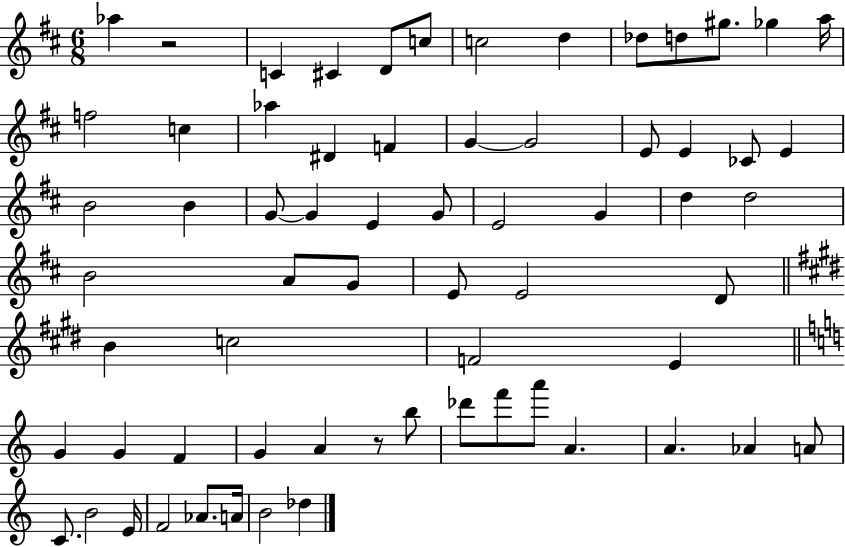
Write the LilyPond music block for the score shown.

{
  \clef treble
  \numericTimeSignature
  \time 6/8
  \key d \major
  aes''4 r2 | c'4 cis'4 d'8 c''8 | c''2 d''4 | des''8 d''8 gis''8. ges''4 a''16 | \break f''2 c''4 | aes''4 dis'4 f'4 | g'4~ g'2 | e'8 e'4 ces'8 e'4 | \break b'2 b'4 | g'8~ g'4 e'4 g'8 | e'2 g'4 | d''4 d''2 | \break b'2 a'8 g'8 | e'8 e'2 d'8 | \bar "||" \break \key e \major b'4 c''2 | f'2 e'4 | \bar "||" \break \key c \major g'4 g'4 f'4 | g'4 a'4 r8 b''8 | des'''8 f'''8 a'''8 a'4. | a'4. aes'4 a'8 | \break c'8. b'2 e'16 | f'2 aes'8. a'16 | b'2 des''4 | \bar "|."
}